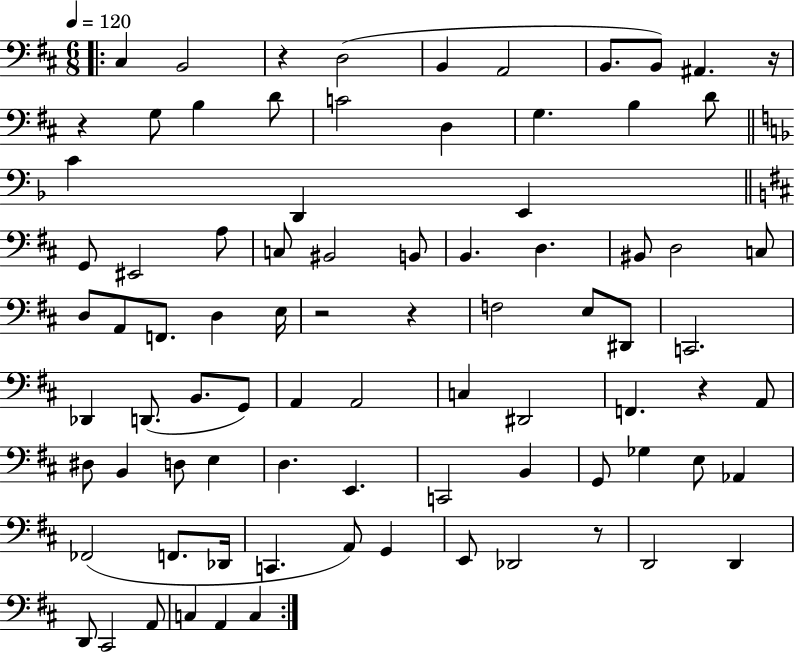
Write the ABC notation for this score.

X:1
T:
M:6/8
L:1/8
Q:1/4=120
K:D clef=bass
|: C,2 B,,4 | z2 (D,4 | B,,2 A,,4 | B,,3/2 B,,) ^A,,3 z/2 |
z2 G, B,2 D | =C4 D,2 | G,3 B,2 D ||
K:Dm clef=bass
C2 D,,2 E,,2 ||
K:Bm clef=bass
G,, ^E,,4 A, | =C, ^B,,4 =B,, | B,,3 D,3 | ^B,, D,4 =C, |
D, A,, =F,,3/2 D,2 E,/2 | z4 z2 | =F,4 E, ^D,, | =C,,6 |
_D,,2 (=D,,3/2 B,,3/2 G,,) | A,,2 A,,4 | =C,2 ^D,,4 | =F,,3 z2 A,, |
^D, B,,2 =D, E,2 | D,3 E,,3 | =C,,4 B,,2 | G,, _G,2 E, _A,,2 |
(_F,,4 =F,,3/2 _D,,/2 | =C,,3 A,,) G,,2 | E,, _D,,4 z | D,,4 D,,2 |
D,, C,,4 A,, | =C,2 A,,2 =C,2 :|